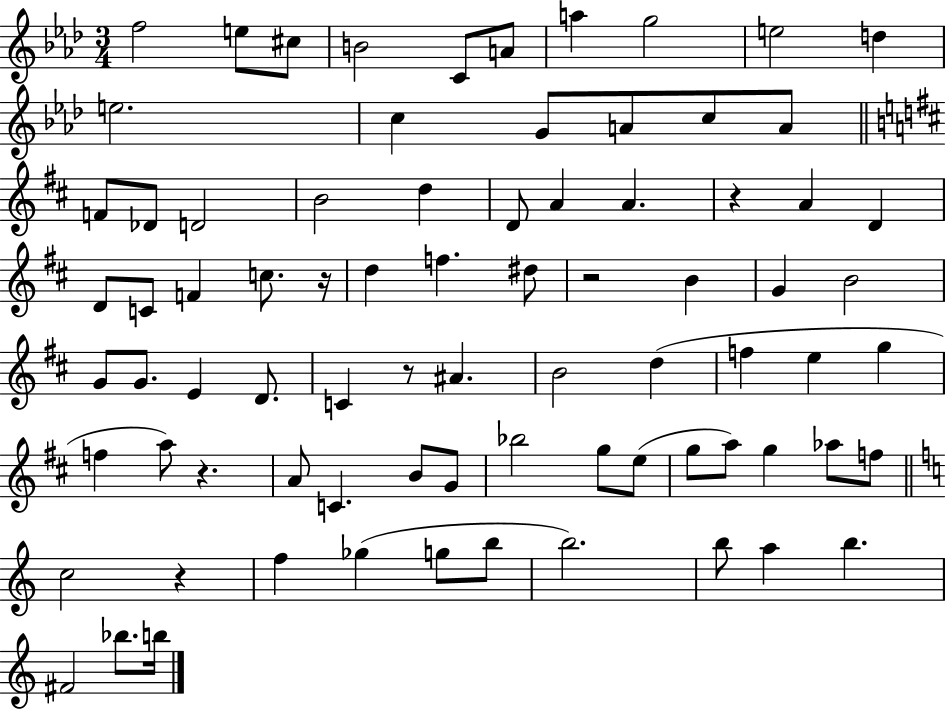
F5/h E5/e C#5/e B4/h C4/e A4/e A5/q G5/h E5/h D5/q E5/h. C5/q G4/e A4/e C5/e A4/e F4/e Db4/e D4/h B4/h D5/q D4/e A4/q A4/q. R/q A4/q D4/q D4/e C4/e F4/q C5/e. R/s D5/q F5/q. D#5/e R/h B4/q G4/q B4/h G4/e G4/e. E4/q D4/e. C4/q R/e A#4/q. B4/h D5/q F5/q E5/q G5/q F5/q A5/e R/q. A4/e C4/q. B4/e G4/e Bb5/h G5/e E5/e G5/e A5/e G5/q Ab5/e F5/e C5/h R/q F5/q Gb5/q G5/e B5/e B5/h. B5/e A5/q B5/q. F#4/h Bb5/e. B5/s